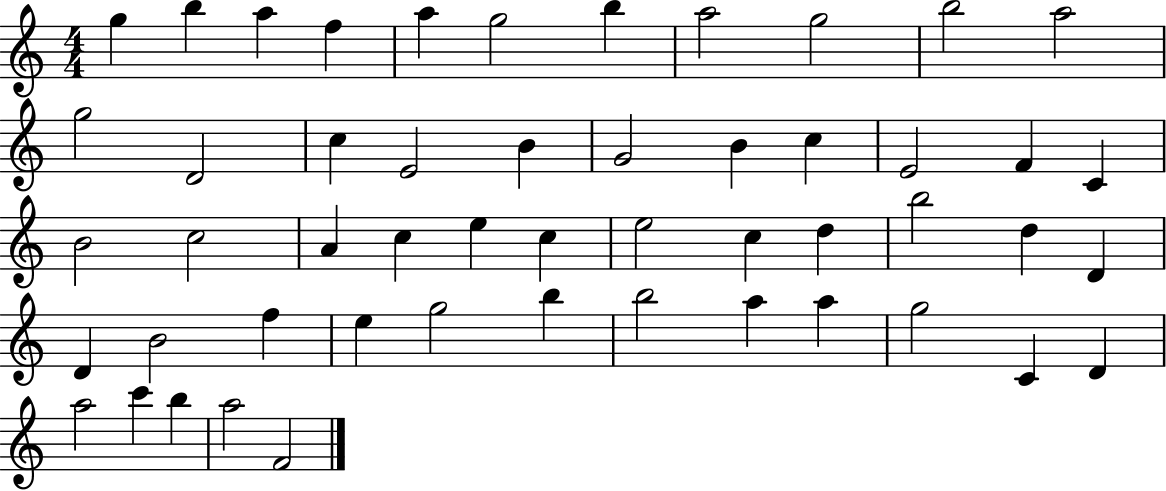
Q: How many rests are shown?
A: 0